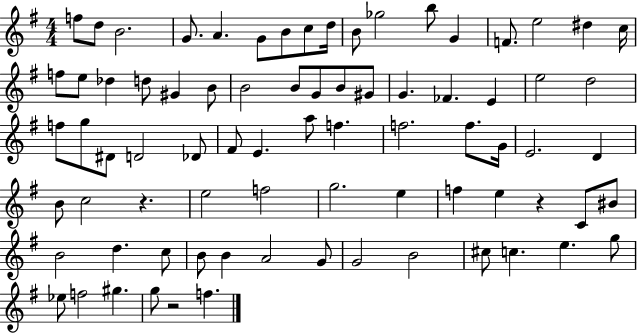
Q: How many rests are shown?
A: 3